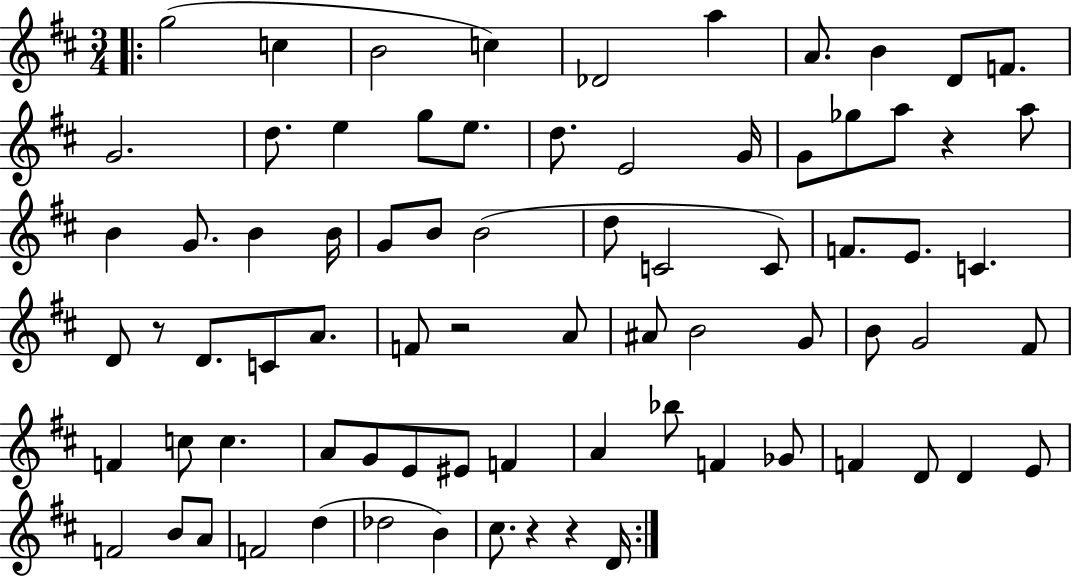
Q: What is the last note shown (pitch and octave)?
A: D4